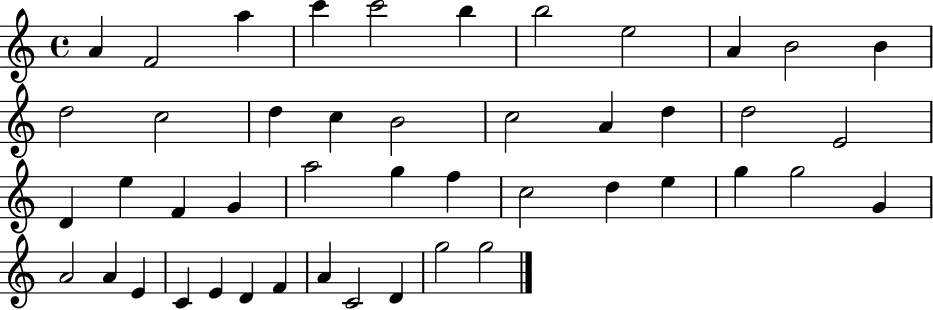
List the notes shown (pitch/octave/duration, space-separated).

A4/q F4/h A5/q C6/q C6/h B5/q B5/h E5/h A4/q B4/h B4/q D5/h C5/h D5/q C5/q B4/h C5/h A4/q D5/q D5/h E4/h D4/q E5/q F4/q G4/q A5/h G5/q F5/q C5/h D5/q E5/q G5/q G5/h G4/q A4/h A4/q E4/q C4/q E4/q D4/q F4/q A4/q C4/h D4/q G5/h G5/h